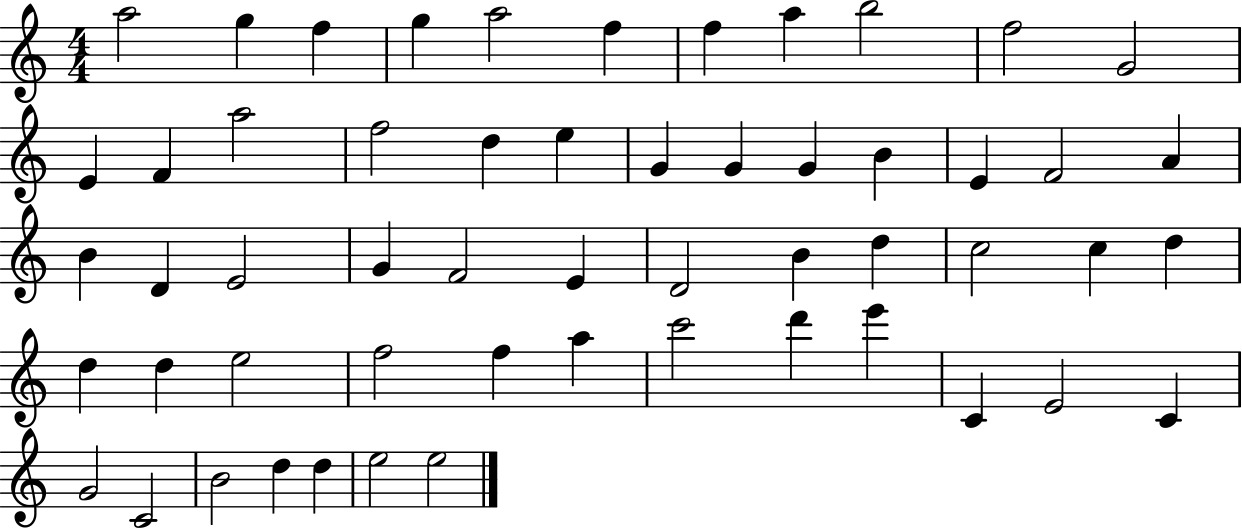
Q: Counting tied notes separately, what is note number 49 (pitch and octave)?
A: G4